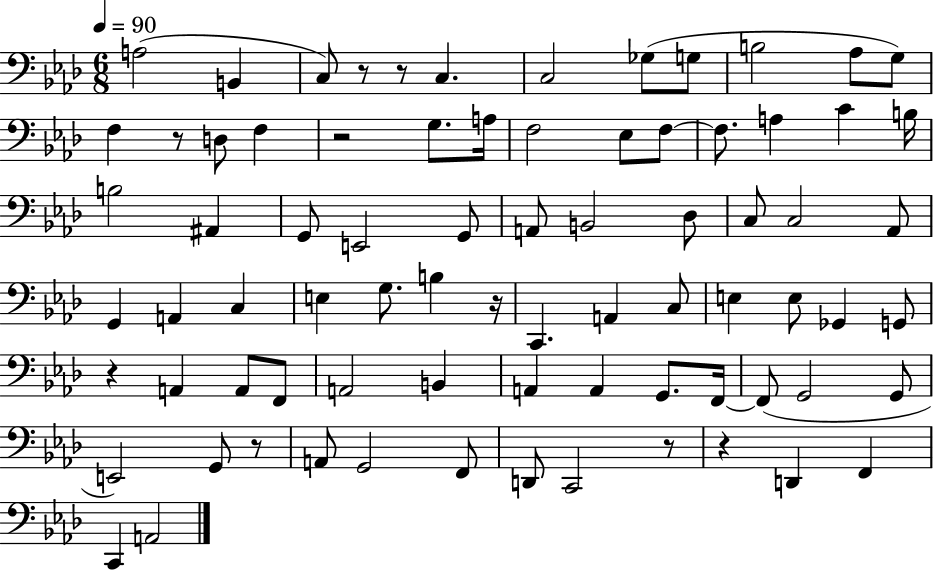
{
  \clef bass
  \numericTimeSignature
  \time 6/8
  \key aes \major
  \tempo 4 = 90
  a2( b,4 | c8) r8 r8 c4. | c2 ges8( g8 | b2 aes8 g8) | \break f4 r8 d8 f4 | r2 g8. a16 | f2 ees8 f8~ | f8. a4 c'4 b16 | \break b2 ais,4 | g,8 e,2 g,8 | a,8 b,2 des8 | c8 c2 aes,8 | \break g,4 a,4 c4 | e4 g8. b4 r16 | c,4. a,4 c8 | e4 e8 ges,4 g,8 | \break r4 a,4 a,8 f,8 | a,2 b,4 | a,4 a,4 g,8. f,16~ | f,8( g,2 g,8 | \break e,2) g,8 r8 | a,8 g,2 f,8 | d,8 c,2 r8 | r4 d,4 f,4 | \break c,4 a,2 | \bar "|."
}